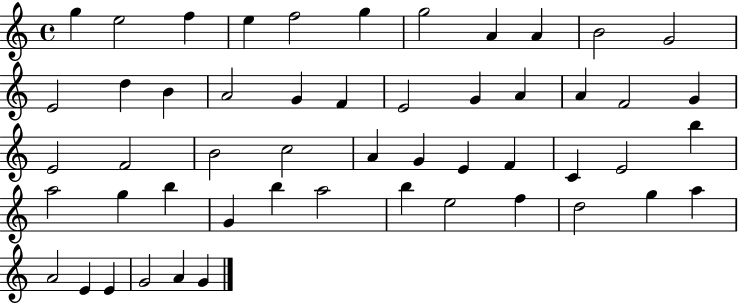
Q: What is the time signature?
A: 4/4